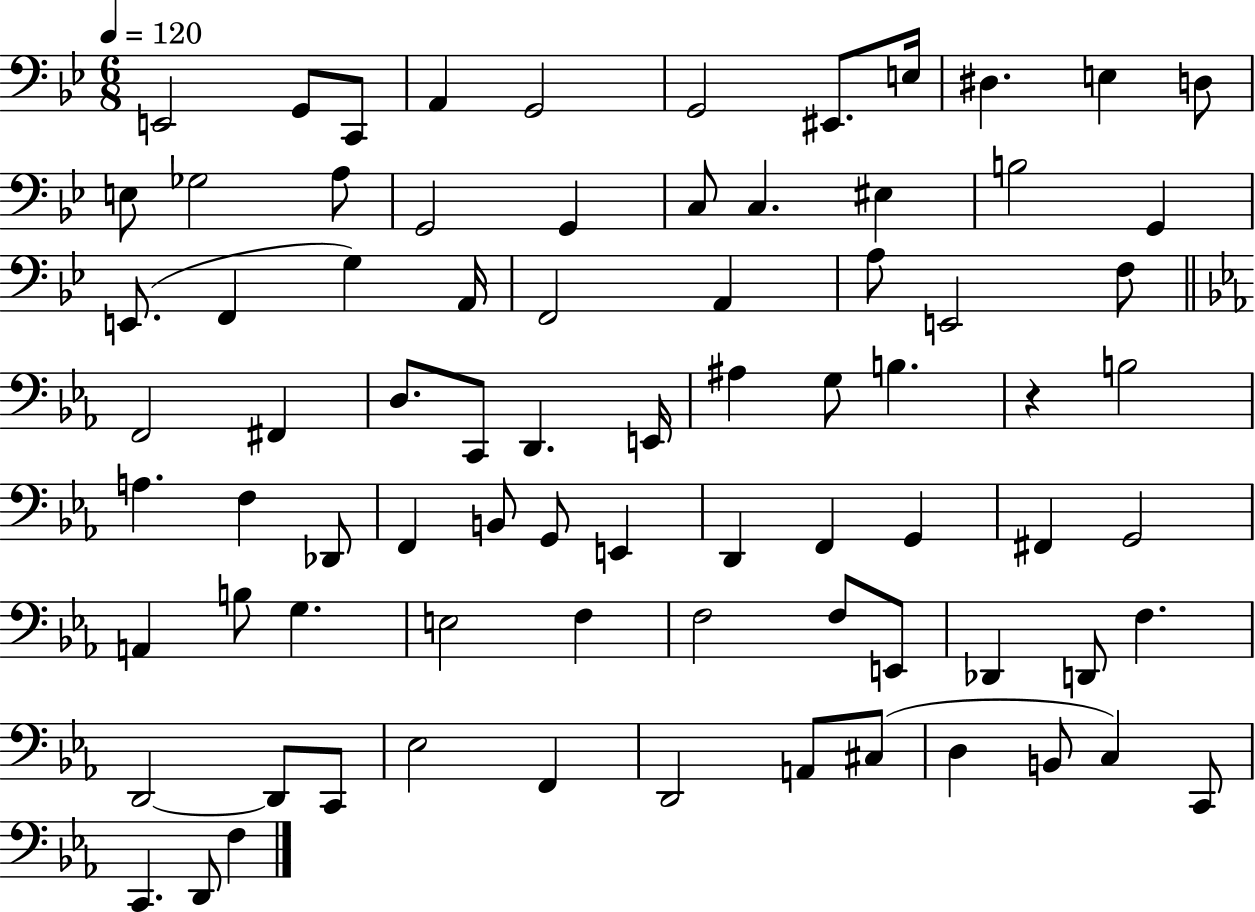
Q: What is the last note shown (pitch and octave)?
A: F3